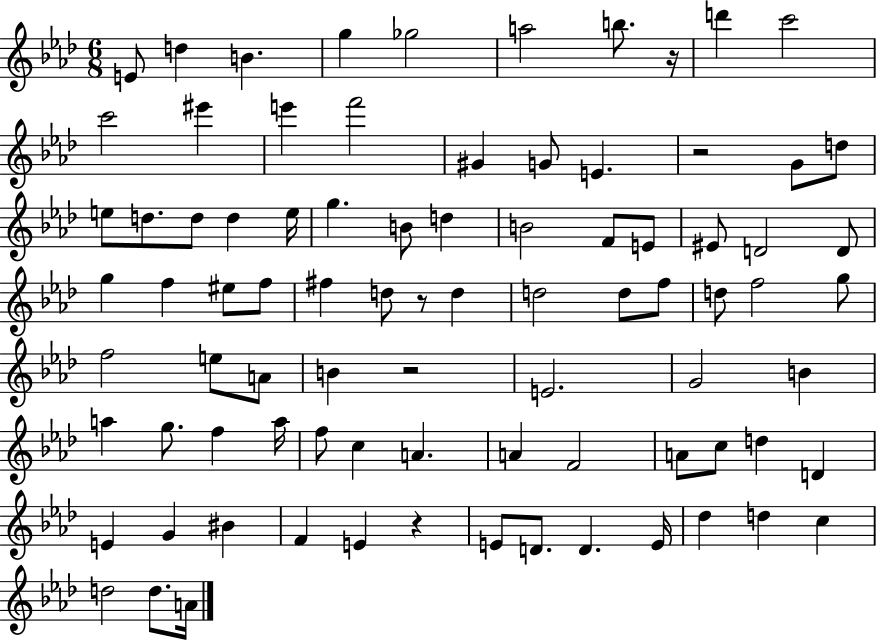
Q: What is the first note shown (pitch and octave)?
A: E4